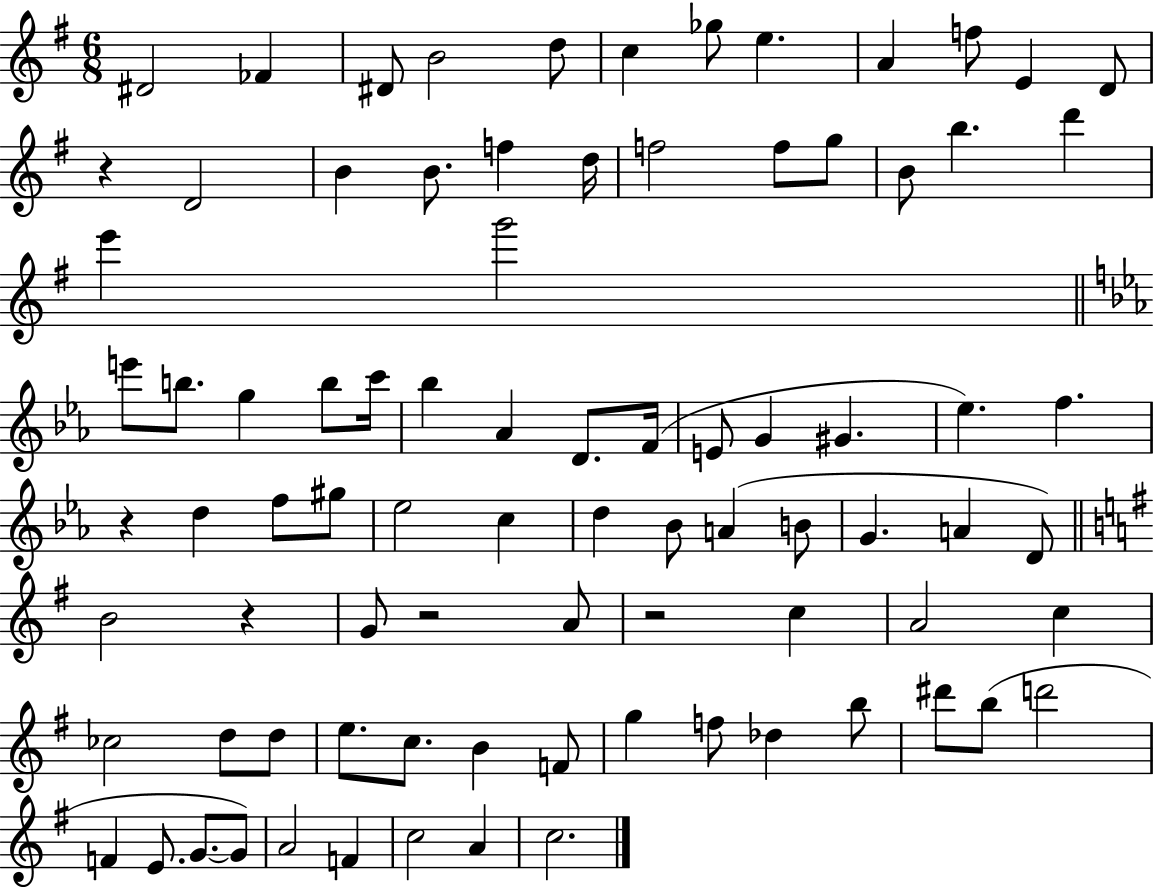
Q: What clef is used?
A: treble